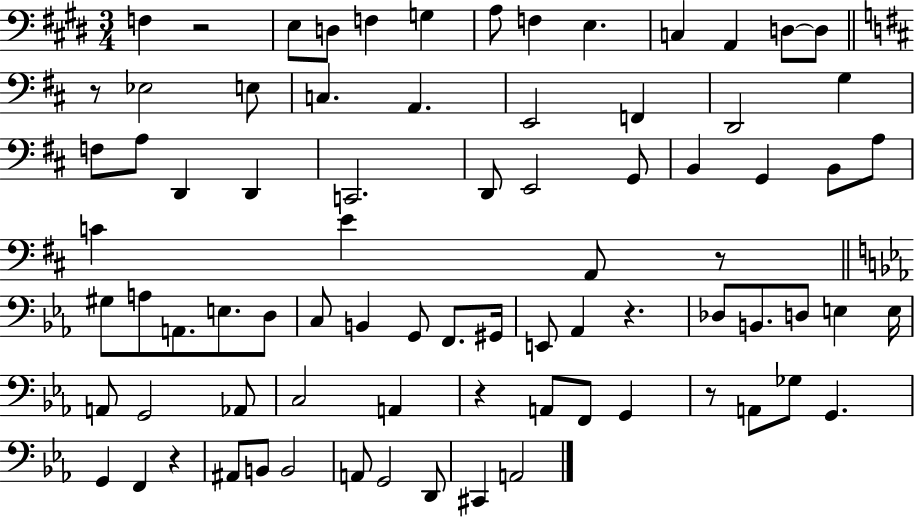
X:1
T:
M:3/4
L:1/8
K:E clef=bass
=F,2 z4 | E, =D, =F,2 =G,2 | A, =F,2 E,3 | =C,2 A,,2 =D,- =D, ||
K:D clef=bass
z _E,4 =E, | =C,3 A,,3 | E,,4 =F,,2 | D,,4 G,2 |
=F, A, D,,2 D,,2 | =C,,6 | D,, E,,4 G,, | B,,2 G,,2 B,, A, |
=C2 E2 A,, z ||
K:Eb clef=bass
^G, =A, =A,,3/2 =E,3/2 D, | C, =B,,2 G,, F,,3/2 ^G,,/2 | =E,, A,,2 z3 | _D, =B,,3/2 =D, =E,2 =E,/2 |
=A,, G,,4 _A,, | C,4 =A,,2 | z2 =A,, F,, G,,2 | z =A,, _G, =G,,3 |
G,,2 F,,2 z2 | ^A,, =B,, =B,,4 | =A,, G,,4 D,, | ^C,,2 =A,,4 |]